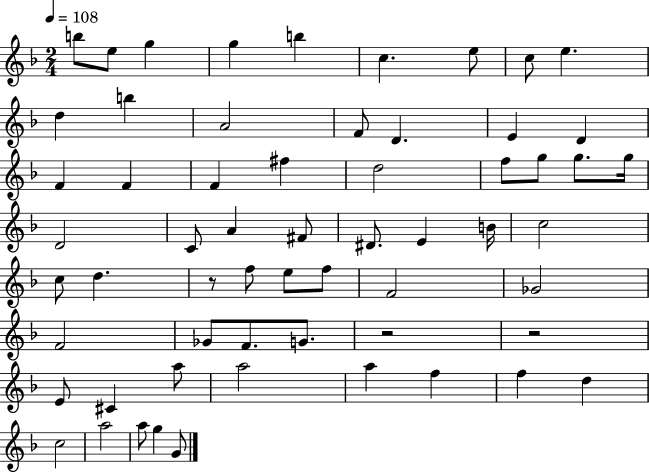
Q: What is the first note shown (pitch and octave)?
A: B5